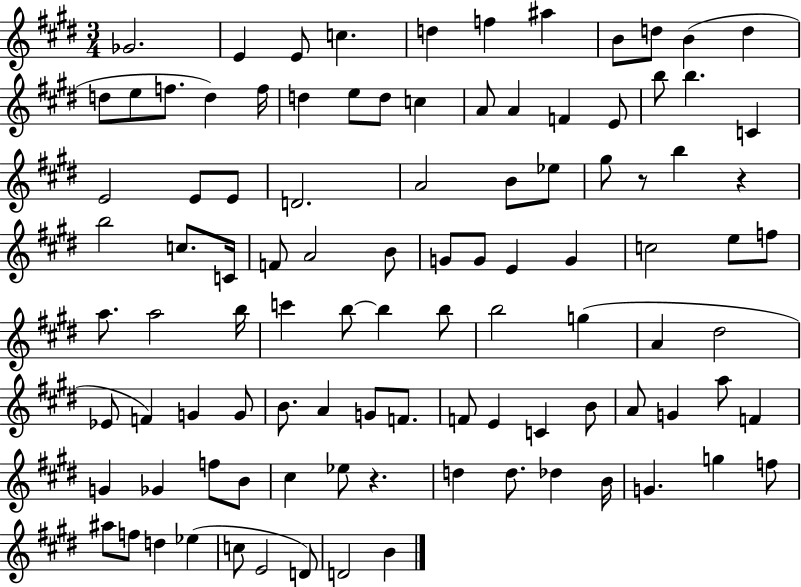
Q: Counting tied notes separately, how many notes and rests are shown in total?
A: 101